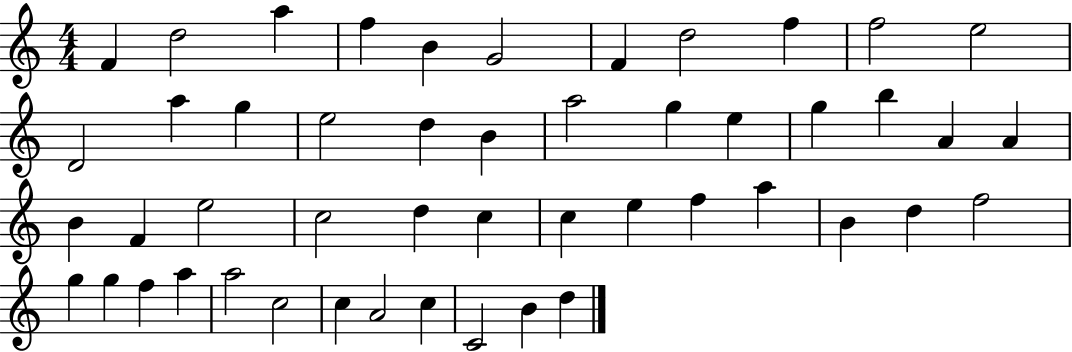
F4/q D5/h A5/q F5/q B4/q G4/h F4/q D5/h F5/q F5/h E5/h D4/h A5/q G5/q E5/h D5/q B4/q A5/h G5/q E5/q G5/q B5/q A4/q A4/q B4/q F4/q E5/h C5/h D5/q C5/q C5/q E5/q F5/q A5/q B4/q D5/q F5/h G5/q G5/q F5/q A5/q A5/h C5/h C5/q A4/h C5/q C4/h B4/q D5/q